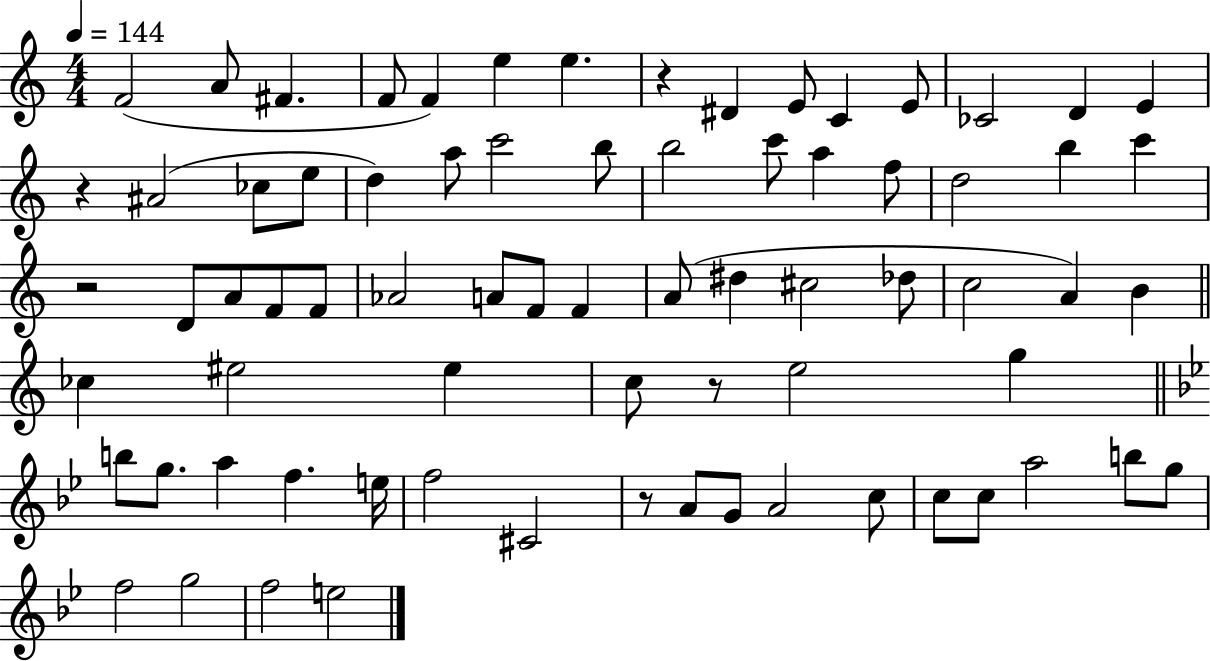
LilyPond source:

{
  \clef treble
  \numericTimeSignature
  \time 4/4
  \key c \major
  \tempo 4 = 144
  f'2( a'8 fis'4. | f'8 f'4) e''4 e''4. | r4 dis'4 e'8 c'4 e'8 | ces'2 d'4 e'4 | \break r4 ais'2( ces''8 e''8 | d''4) a''8 c'''2 b''8 | b''2 c'''8 a''4 f''8 | d''2 b''4 c'''4 | \break r2 d'8 a'8 f'8 f'8 | aes'2 a'8 f'8 f'4 | a'8( dis''4 cis''2 des''8 | c''2 a'4) b'4 | \break \bar "||" \break \key c \major ces''4 eis''2 eis''4 | c''8 r8 e''2 g''4 | \bar "||" \break \key g \minor b''8 g''8. a''4 f''4. e''16 | f''2 cis'2 | r8 a'8 g'8 a'2 c''8 | c''8 c''8 a''2 b''8 g''8 | \break f''2 g''2 | f''2 e''2 | \bar "|."
}